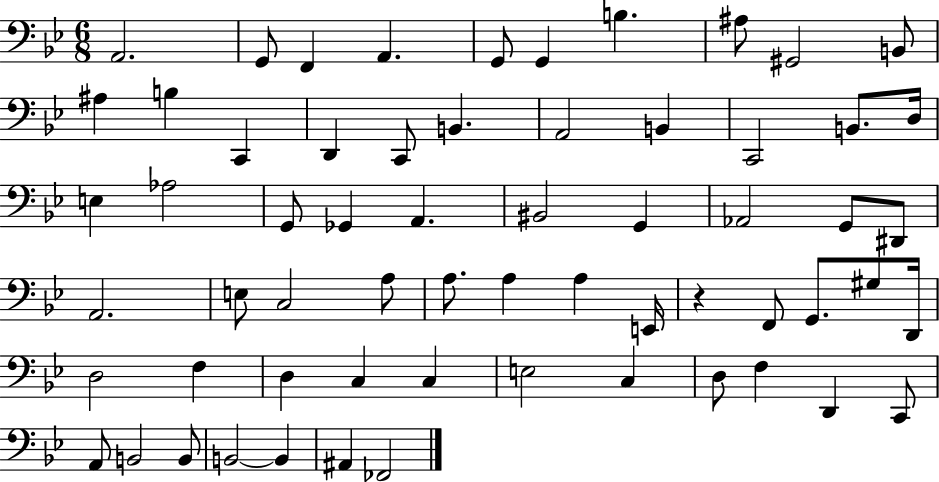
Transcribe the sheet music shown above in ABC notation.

X:1
T:
M:6/8
L:1/8
K:Bb clef=bass
A,,6 | G,, F,,2 A,,3 | G,, G,,2 =B,3 | ^A, ^G,,4 =B,, |
^A,2 =B,2 C,,2 | D,,2 C,, =B,,3 | A,,4 =B,,2 | C,,4 =B,,3/2 D,/2 |
=E,2 _A,4 | G,, _G,,2 A,,3 | ^B,,4 G,,2 | _A,,4 G,, ^D,, |
A,,6 | =E, C,4 A, | A,3/2 A,2 A,2 =E,,/2 | z2 F,, G,,3/2 ^G, D,,/2 |
D,4 F,2 | D,2 C,2 C,2 | =E,4 C,2 | D, F,2 D,,2 C,, |
A,, =B,,4 =B,, | =B,,4- =B,,2 | ^A,,2 _F,,4 |]